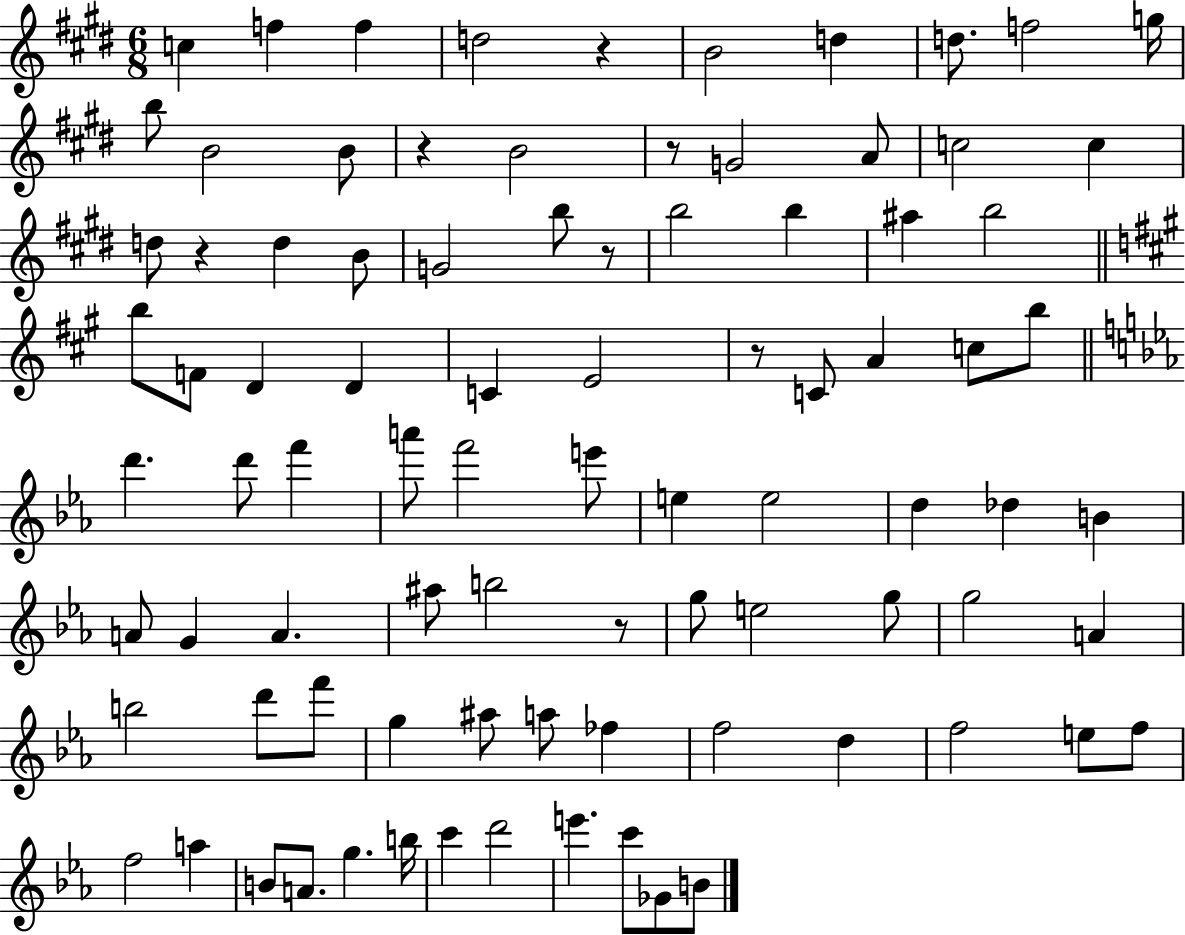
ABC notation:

X:1
T:
M:6/8
L:1/8
K:E
=c2 =f2 =f2 | =d4 z2 | B4 =d2 | =d3/2 =f4 =g/2 |
b B4 B | z2 B4 | z =G4 A | =c4 =c2 |
=d z2 =d2 B | =G4 b z | b4 b2 | ^a2 b4 ||
K:A
b =F D2 D2 | =C2 E4 | z =C A2 =c b ||
K:Cm
d'3 d' f'2 | =a' f'4 =e' | =e2 =e4 | d2 _d2 =B2 |
=A G2 =A3 | ^a =b4 z | g =e4 g | g4 =A2 |
=b4 d' f' | g2 ^a =a _f2 | f4 d2 | f4 =e f |
f4 =a2 | =B =A3/2 g3 =b/2 | c'2 d'4 | =e'3 c' _G =B |]